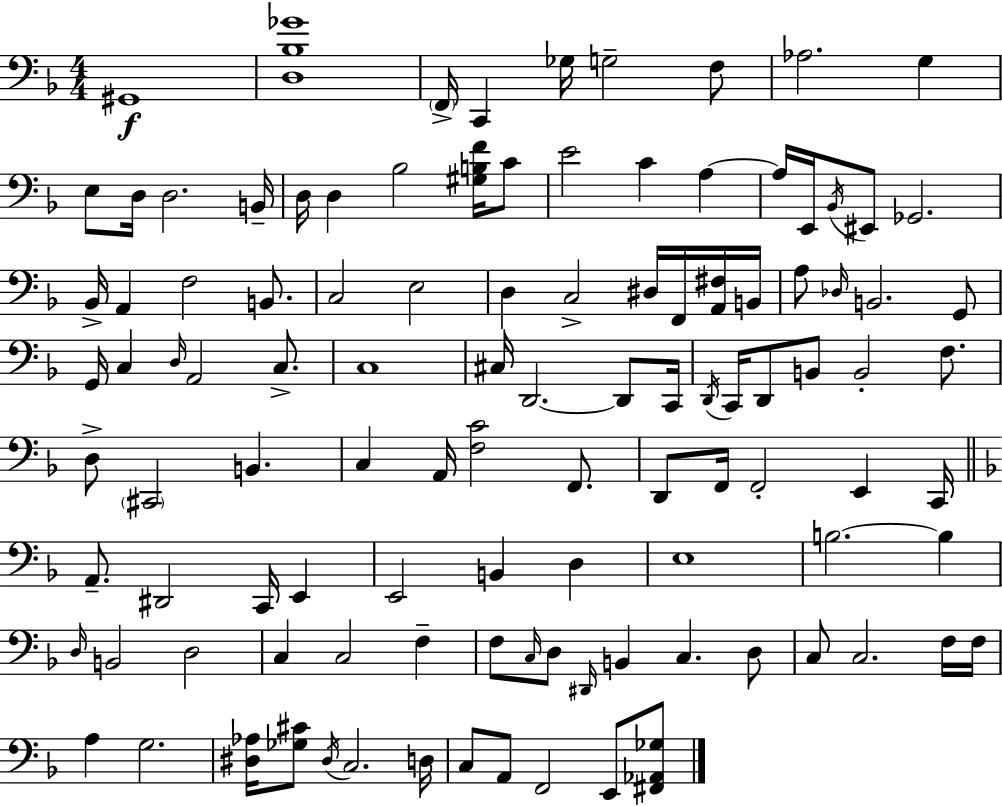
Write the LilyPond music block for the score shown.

{
  \clef bass
  \numericTimeSignature
  \time 4/4
  \key f \major
  gis,1\f | <d bes ges'>1 | \parenthesize f,16-> c,4 ges16 g2-- f8 | aes2. g4 | \break e8 d16 d2. b,16-- | d16 d4 bes2 <gis b f'>16 c'8 | e'2 c'4 a4~ | a16 e,16 \acciaccatura { bes,16 } eis,8 ges,2. | \break bes,16-> a,4 f2 b,8. | c2 e2 | d4 c2-> dis16 f,16 <a, fis>16 b,16 | a8 \grace { des16 } b,2. g,8 | \break g,16 c4 \grace { d16 } a,2 c8.-> | c1 | cis16 d,2.~ d,8 c,16 | \acciaccatura { d,16 } c,16 d,8 b,8 b,2-. f8. | \break d8-> \parenthesize cis,2 b,4. | c4 a,16 <f c'>2 f,8. | d,8 f,16 f,2-. e,4 c,16 | \bar "||" \break \key f \major a,8.-- dis,2 c,16 e,4 | e,2 b,4 d4 | e1 | b2.~ b4 | \break \grace { d16 } b,2 d2 | c4 c2 f4-- | f8 \grace { c16 } d8 \grace { dis,16 } b,4 c4. d8 | c8 c2. f16 f16 | \break a4 g2. | <dis aes>16 <ges cis'>8 \acciaccatura { dis16 } c2. d16 | c8 a,8 f,2 e,8 <fis, aes, ges>8 | \bar "|."
}